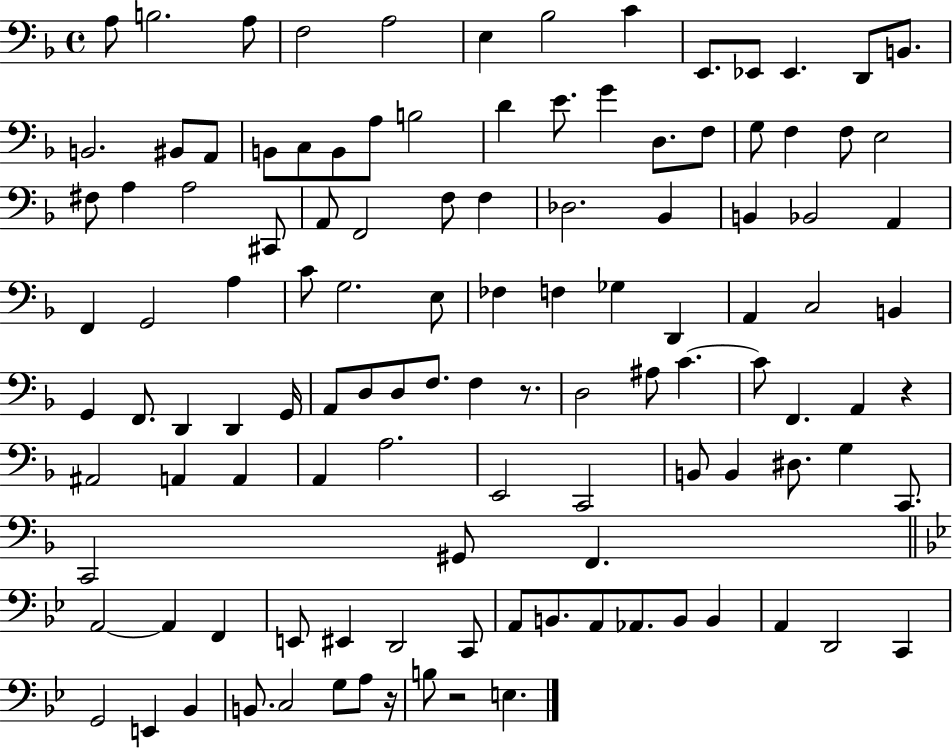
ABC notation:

X:1
T:
M:C
L:1/8
K:F clef=bass
A, =B,6 A, | F,4 A,4 | E,2 B,4 C2 | E,,3/2 _E,, _E,,3 D,, =B,,3/2 |
=B,,6 ^B,, A,, | =B,, C, =B,, A, =B,4 | D2 E3/2 G2 D,3/2 F, | G, F,2 F, E,4 |
^F, A,2 A,4 ^C,, | A,, F,,4 F, F,2 | _D,6 B,,2 | =B,,2 _B,,4 A,,2 |
F,,2 G,,4 A,2 | C G,6 E, | _F,2 =F,2 _G,2 D,,2 | A,,2 C,4 =B,,2 |
G,,2 F,,3/2 D,,2 D,,2 G,,/2 | A,, D, D, F,3/2 F,2 z3/2 | D,4 ^A, C3- | C F,,3 A,,2 z2 |
^A,,4 =A,,2 =A,,2 | A,,2 A,6 | E,,4 C,,4 | =B,, =B,,2 ^D,3/2 G,2 C,,3/2 |
C,,4 ^G,, F,,3 ||
K:Bb clef=bass
A,,4- A,,2 F,,2 | =E,, ^E,,2 D,,4 C,, | A,, =B,,3/2 A,, _A,,3/2 =B,, =B,,2 | A,,2 D,,4 C,,2 |
G,,4 =E,,2 B,,2 | =B,,3/2 C,4 G, A, z/2 | =B, z4 =E,3 |]